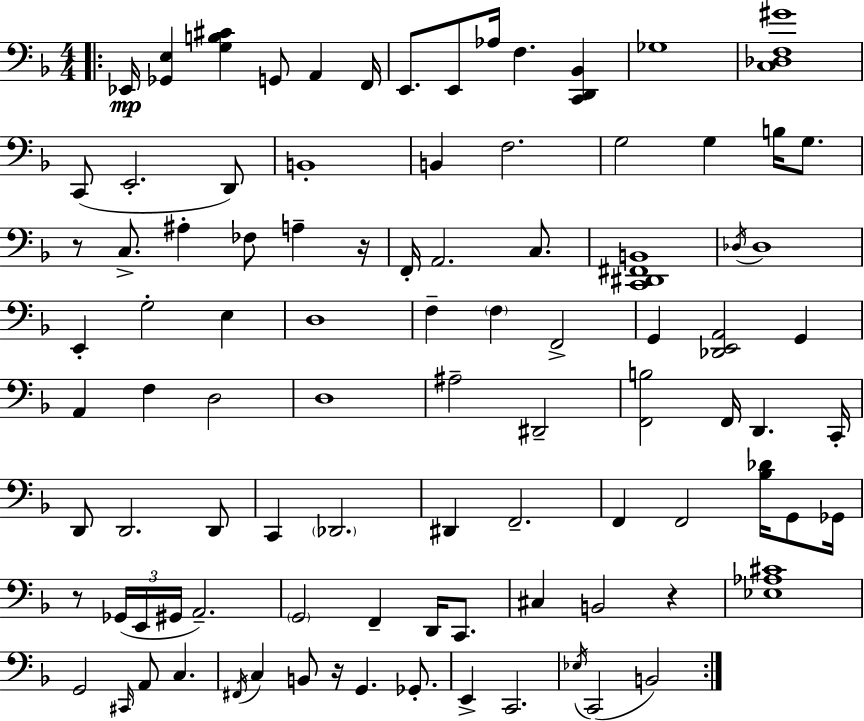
X:1
T:
M:4/4
L:1/8
K:Dm clef=bass
|: !mp!_E,,/2 [_G,,=E,]2 [=G,=B,^C]2 =G,, A,,2 F,,/2 | E,,3/2 E,, _A,/2 F,3 [C,,D,,B,,]2 | _G,8 | [C,_D,F,^G]8 |
(C,, .E,,6 D,,) | .=B,,8 | =B,,2 F,6 | G,4 G,2 =B,/2 G,3/2 |
z !accent!C,3/2 .^A,2 _F, !tenuto!=A,2 z/2 | .F,,/2 A,,6 C,3/2 | [C,,^D,,^F,,=B,,]8 | {/_D,/2} _D,8 |
.E,,2 .G,4 E,2 | D,8 | !tenuto!F,2 F,2 !accent!F,,4 | G,,2 [_D,,E,,A,,]4 G,,2 |
A,,2 F,2 D,4 | D,8 | !tenuto!^A,4 !tenuto!^D,,4 | [F,,=B,]4 F,,/2 D,,3 .C,,/2 |
D,, D,,6 D,, | C,,2 _D,,6 | ^D,,2 !tenuto!F,,6 | F,,2 F,,4 [B,_D]/2 G,, _G,,/2 |
z (3(_G,,/2 E,,/2 ^G,,/2 !tenuto!A,,6) | G,,4 !tenuto!F,,2 D,,/2 C,,3/2 | ^C,2 =B,,4 z2 | [_E,_A,^C]8 |
G,,4 {^C,,/2} A,, =C,3 | {/^F,,/2} C,2 =B,, z/2 G,,3 ._G,,3/2 | !accent!E,,2 C,,6 | {/_E,/2} (C,,4 =B,,4) :|